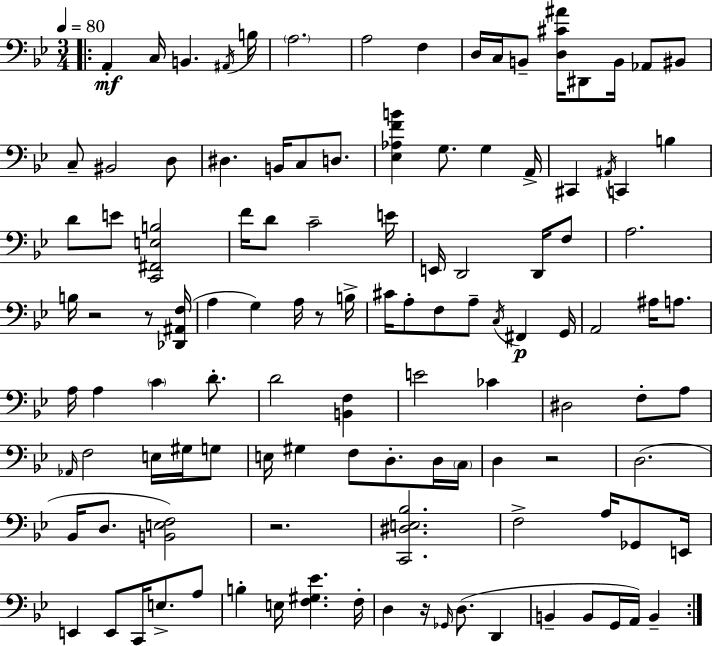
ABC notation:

X:1
T:
M:3/4
L:1/8
Q:1/4=80
K:Gm clef=bass
|: !mf!.A,,2 C,/2 =B,,3 {/^A,,/2} =B,/2 | A,6 | A,4 F,2 | D,/2 C,/2 !tenuto!=B,, [D,^C^A]/2 ^D,, =B,,/2 _A,, ^B,, |
!tenuto!C, ^B,,4 D, | ^D,3 =B,,/2 C, =D,3/2 | [E,_A,F=B]2 G,3/2 G,2 !accent!=A,,/2 | ^C,,2 {/^A,,/2} =C,,2 =B,2 |
D =E [C,,^F,,=E,=B,]4 | F/2 D !tenuto!C4 =E/2 | =E,,/2 D,,4 D,,/2 F, | A,6 |
=B,/2 z4 z ([_D,,^A,,F,]/2 | A,2 G,2) A,/2 z !accent!=B,/2 | ^C/2 .A, F, !tenuto!A, {/=C,/2} !p!^F,,2 G,,/2 | A,,4 ^A,/2 =A,3/2 |
A,/2 A,2 C2 .D3/2 | D4 [=B,,F,]2 | =E4 _C2 | ^D,4 .F, A, |
{_A,,/2} F,4 =E,/2 ^G,/2 =G, | =E,/2 ^G,2 F, .D,3/2 D,/2 C,/2 | D,2 z4 | (D,6 |
B,,/2 D,3/2 [=B,,=E,F,]4) | z6 | [C,,^D,=E,B,]6 | !accent!F,4 A,/2 _G,, =E,,/2 |
=E,,2 =E,, C,,/2 !accent!=E,3/2 A, | .=B,2 =E,/2 [F,^G,_E]3 .F,/2 | D,2 z/2 {_G,,/2} (D,3/2 D,,2 | !tenuto!=B,,2 =B,, G,,/2 A,,/2) !tenuto!=B,,2 :|